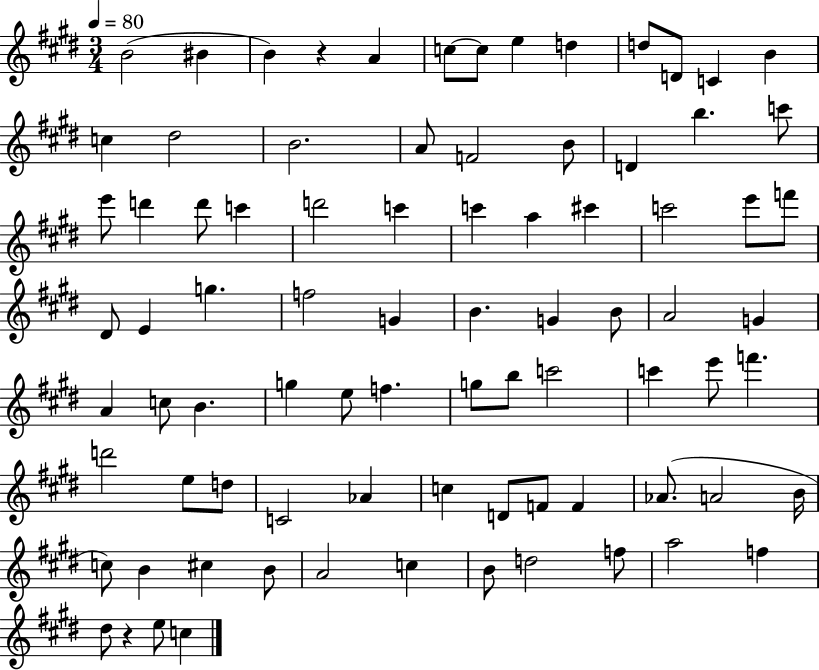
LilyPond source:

{
  \clef treble
  \numericTimeSignature
  \time 3/4
  \key e \major
  \tempo 4 = 80
  b'2( bis'4 | b'4) r4 a'4 | c''8~ c''8 e''4 d''4 | d''8 d'8 c'4 b'4 | \break c''4 dis''2 | b'2. | a'8 f'2 b'8 | d'4 b''4. c'''8 | \break e'''8 d'''4 d'''8 c'''4 | d'''2 c'''4 | c'''4 a''4 cis'''4 | c'''2 e'''8 f'''8 | \break dis'8 e'4 g''4. | f''2 g'4 | b'4. g'4 b'8 | a'2 g'4 | \break a'4 c''8 b'4. | g''4 e''8 f''4. | g''8 b''8 c'''2 | c'''4 e'''8 f'''4. | \break d'''2 e''8 d''8 | c'2 aes'4 | c''4 d'8 f'8 f'4 | aes'8.( a'2 b'16 | \break c''8) b'4 cis''4 b'8 | a'2 c''4 | b'8 d''2 f''8 | a''2 f''4 | \break dis''8 r4 e''8 c''4 | \bar "|."
}